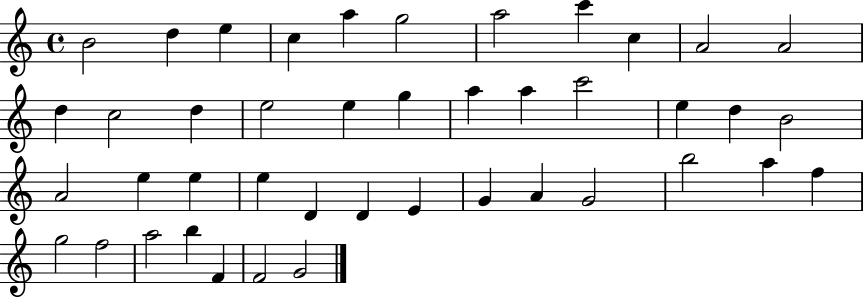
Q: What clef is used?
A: treble